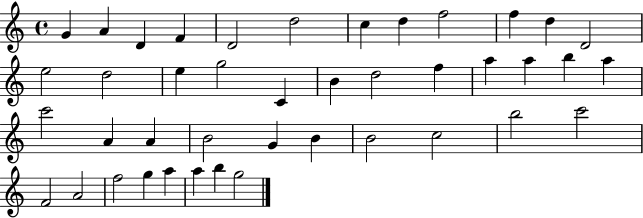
X:1
T:
M:C
L:1/8
K:C
G2 A2 D2 F2 | D4 d4 | c2 d2 f4 | f2 d2 D4 |
e4 d4 | e2 g4 C2 | B2 d4 f2 | a2 a2 b2 a2 |
c'4 A2 A2 | B4 G2 B2 | B4 c4 | b4 c'4 |
F4 A4 | f4 g2 a2 | a2 b2 g4 |]